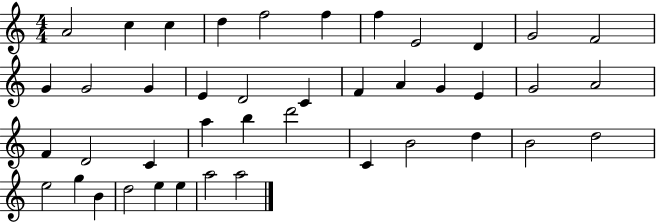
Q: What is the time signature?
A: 4/4